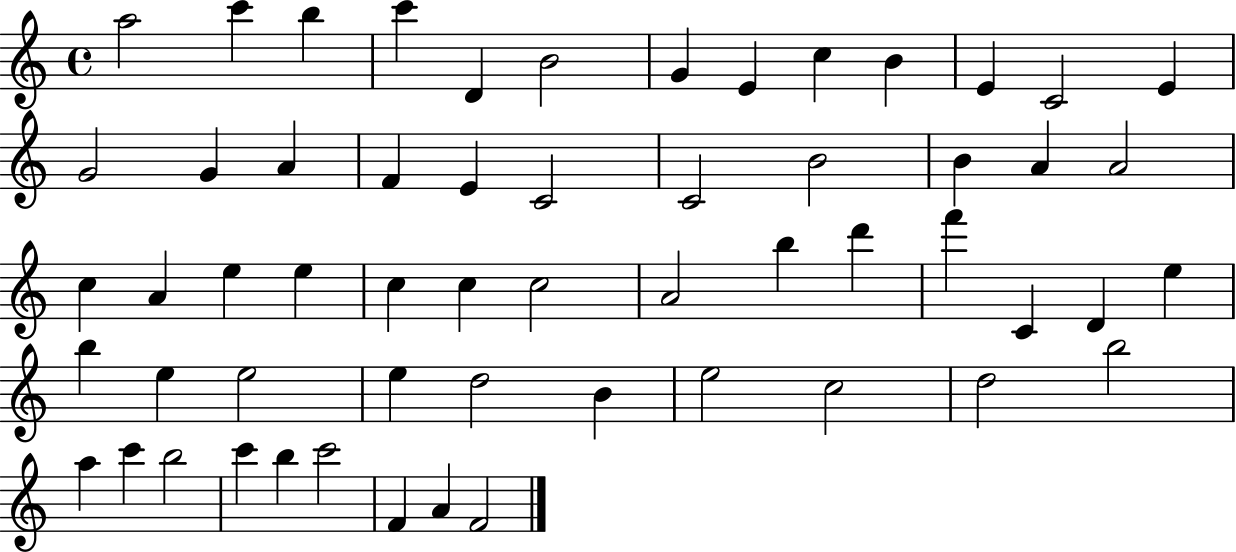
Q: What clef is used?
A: treble